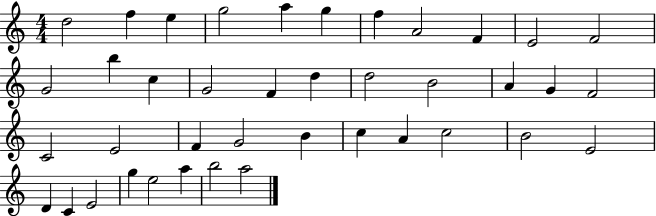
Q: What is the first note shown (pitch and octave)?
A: D5